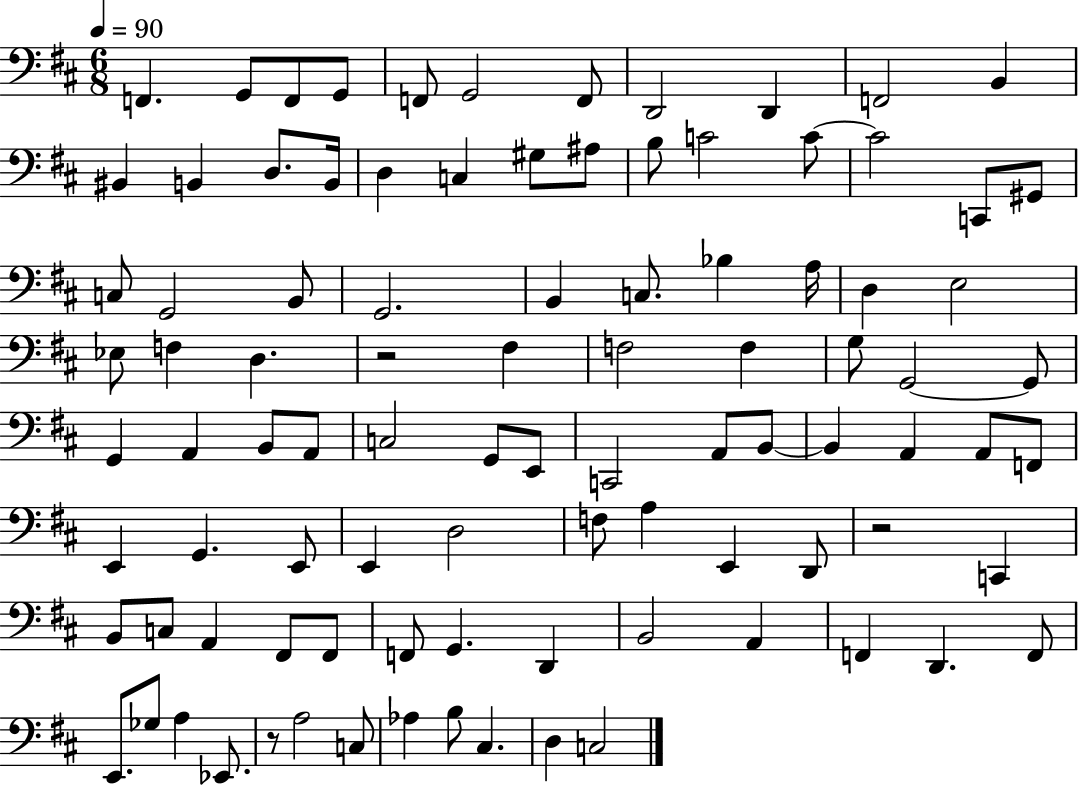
F2/q. G2/e F2/e G2/e F2/e G2/h F2/e D2/h D2/q F2/h B2/q B#2/q B2/q D3/e. B2/s D3/q C3/q G#3/e A#3/e B3/e C4/h C4/e C4/h C2/e G#2/e C3/e G2/h B2/e G2/h. B2/q C3/e. Bb3/q A3/s D3/q E3/h Eb3/e F3/q D3/q. R/h F#3/q F3/h F3/q G3/e G2/h G2/e G2/q A2/q B2/e A2/e C3/h G2/e E2/e C2/h A2/e B2/e B2/q A2/q A2/e F2/e E2/q G2/q. E2/e E2/q D3/h F3/e A3/q E2/q D2/e R/h C2/q B2/e C3/e A2/q F#2/e F#2/e F2/e G2/q. D2/q B2/h A2/q F2/q D2/q. F2/e E2/e. Gb3/e A3/q Eb2/e. R/e A3/h C3/e Ab3/q B3/e C#3/q. D3/q C3/h